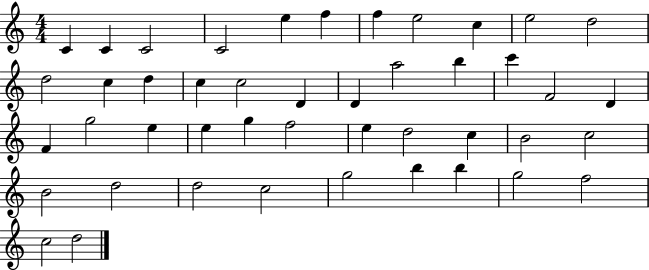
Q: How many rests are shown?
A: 0